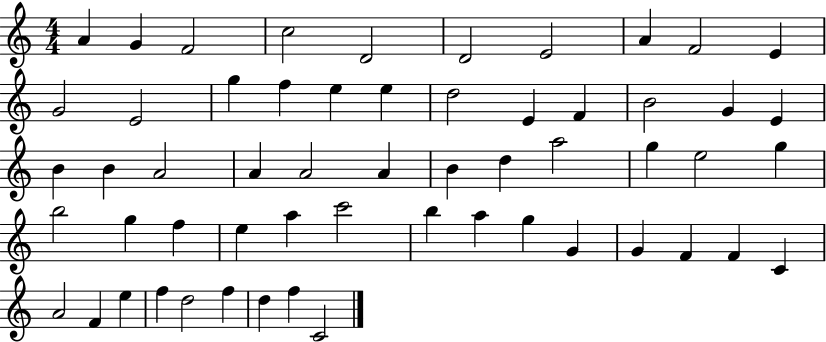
X:1
T:
M:4/4
L:1/8
K:C
A2 G2 F4 | c4 D4 | D4 E4 | A2 F4 E2 |
G4 E4 | g2 f2 e2 e2 | d4 E2 F2 | B4 G2 E2 |
B2 B2 A4 | A2 A4 A2 | B2 d2 a4 | g2 e4 g2 |
b4 g2 f2 | e2 a2 c'4 | b2 a2 g2 G2 | G2 F2 F2 C2 |
A4 F2 e2 | f2 d4 f2 | d2 f2 C4 |]